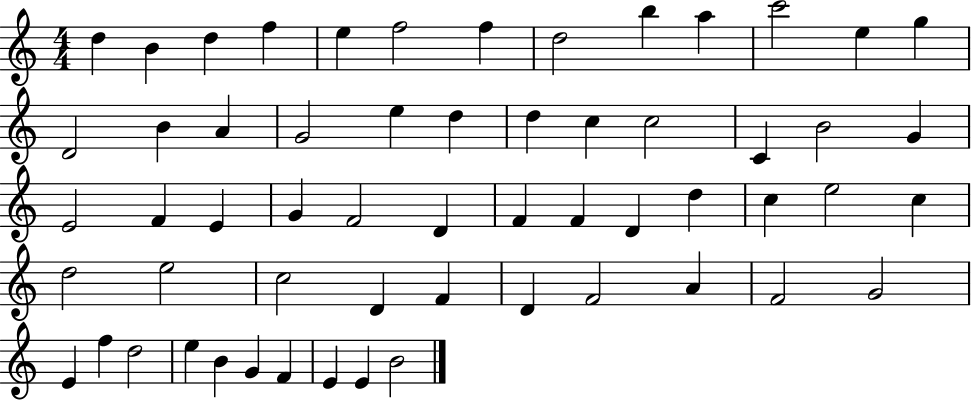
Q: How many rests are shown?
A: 0